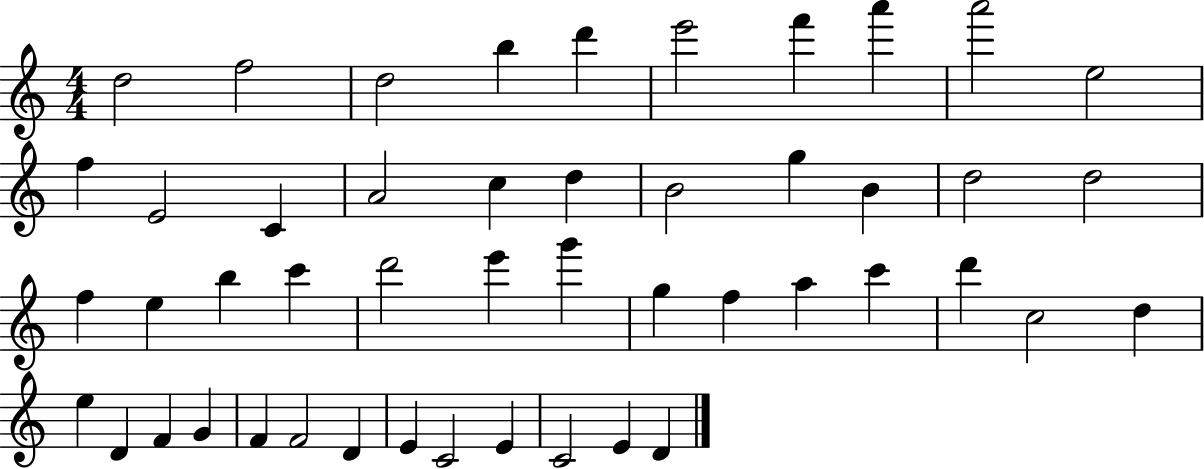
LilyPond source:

{
  \clef treble
  \numericTimeSignature
  \time 4/4
  \key c \major
  d''2 f''2 | d''2 b''4 d'''4 | e'''2 f'''4 a'''4 | a'''2 e''2 | \break f''4 e'2 c'4 | a'2 c''4 d''4 | b'2 g''4 b'4 | d''2 d''2 | \break f''4 e''4 b''4 c'''4 | d'''2 e'''4 g'''4 | g''4 f''4 a''4 c'''4 | d'''4 c''2 d''4 | \break e''4 d'4 f'4 g'4 | f'4 f'2 d'4 | e'4 c'2 e'4 | c'2 e'4 d'4 | \break \bar "|."
}